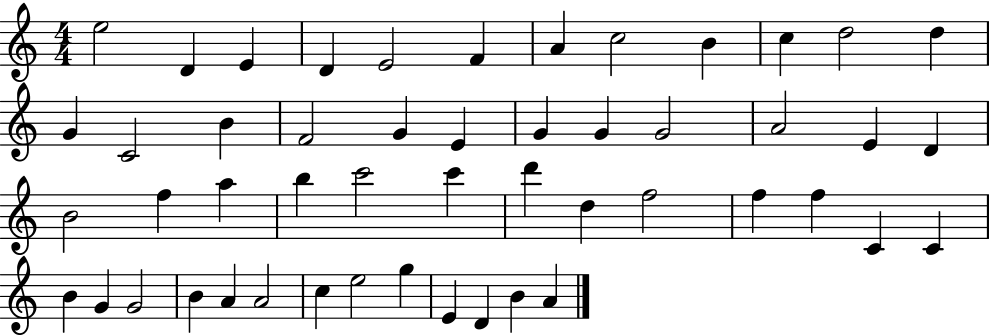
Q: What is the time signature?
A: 4/4